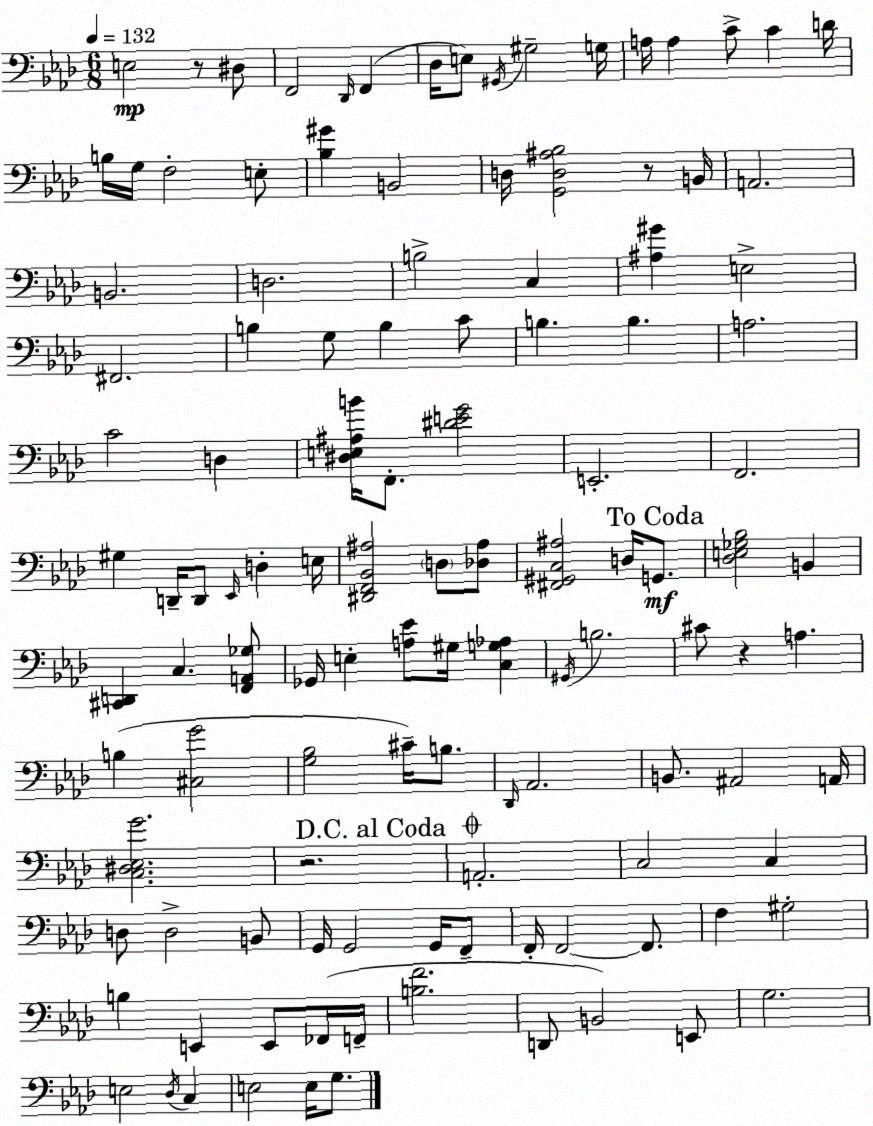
X:1
T:
M:6/8
L:1/8
Q:1/4=132
K:Ab clef=bass
!mp!=E,4 z ^D, | F,,4 {D,,/2} (F,,2 | D,/2 =E,) {/^G,,/2} !tenuto!^G,4 =G,/2 | =A,/2 =A,2 !accent!C C2 =D/2 |
=B,/2 G,/2 .F,4 .=E, | [B,^G]2 =B,,4 | =D,/2 [G,,=D,^A,B,]4 z =B,,/2 | =A,,6 |
=B,,6 | =D,6 | !accent!=B,4 C,2 | [^A,^G]2 !accent!=E,4 |
^F,,6 | =B,2 G, =B,2 C | =B,3 =B,3 | =A,6 |
C4 =D,2 | [^D,=E,^A,=B]/2 .F,,3/2 [^D=EG]4 | .=E,,6 | F,,6 |
^G,2 !tenuto!=D,,/2 =D,, {E,,/2} .=D,2 =E,/2 | [^D,,F,,B,,^A,]4 =D, [_D,^A,] | [^F,,^G,,C,^A,]4 =D,/2 !mf!=G,,3/2 "^To Coda"| [D,=E,_G,B,]4 =B,,2 |
[^C,,=D,,]2 =C,3 [F,,=A,,_G,] | _G,,/2 .=E,2 [=A,_E] ^G,/2 [C,=G,_A,]2 | {/^G,,/2} =B,6 | ^C z2 =A,3 |
(=B,2 [^C,G]4 | [G,B,]4 !tenuto!^C/2) =B,3/2 | {D,,/2} A,,6 | =B,,3/2 ^A,,4 =A,,/2 |
[C,^D,E,G]6 | z6 "^D.C. al Coda"| !coda!.=A,,6 | C,4 C,2 |
=D, !accent!=D,4 =B,, | G,,/2 G,,4 G,,/2 !tenuto!F,, | .F,,/2 F,,4- F,,3/2 | F,2 .^G,4 |
=B,2 =E,,2 =E,, (_F,,/2 !tenuto!=F,,/2 | [=B,F]6 | =D,, =B,,4) =E,, | G,6 |
=E,4 {/D,/2} C,2 | =E,4 =E,/2 G,3/2 |]